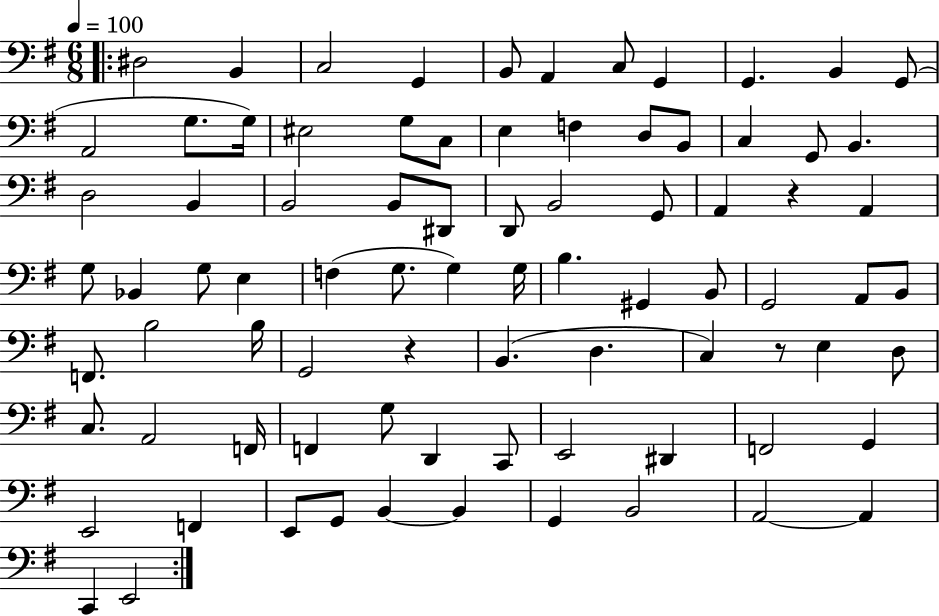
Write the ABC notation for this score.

X:1
T:
M:6/8
L:1/8
Q:1/4=100
K:G clef=bass
|: ^D,4 B,,2 | C,4 G,,2 | B,, A,,2 C, G,,2 | G,,3 B,,2 (G,, |
A,,4 G,3/2 G,/2) | ^E,4 G, C, | E,2 =F,2 D, B,, | C,2 G,, B,,3 |
D,4 B,,2 | B,,4 B,, ^D,, | D,, B,,4 G,, | A,,2 z2 A,,2 |
G, _B,,2 G, E,2 | (=F,2 G,3/2 G,2) G,/2 | B,3 ^G,,2 B,, | G,,4 A,, B,, |
=F,,3/2 B,4 B,/2 | G,,4 z2 | (B,,3 D,3 | C,2) z E,2 D, |
C,3/2 A,,4 =F,,/2 | =F,,2 G, D,,2 C,, | E,,4 ^D,,2 | =F,,4 G,,2 |
E,,4 =F,,2 | E,, G,, B,,2- B,,2 | G,,2 B,,4 | A,,4- A,,2 |
C,,2 E,,4 :|